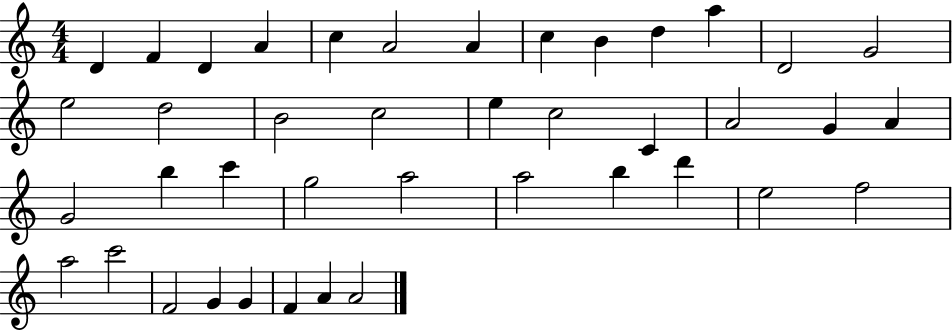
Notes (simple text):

D4/q F4/q D4/q A4/q C5/q A4/h A4/q C5/q B4/q D5/q A5/q D4/h G4/h E5/h D5/h B4/h C5/h E5/q C5/h C4/q A4/h G4/q A4/q G4/h B5/q C6/q G5/h A5/h A5/h B5/q D6/q E5/h F5/h A5/h C6/h F4/h G4/q G4/q F4/q A4/q A4/h